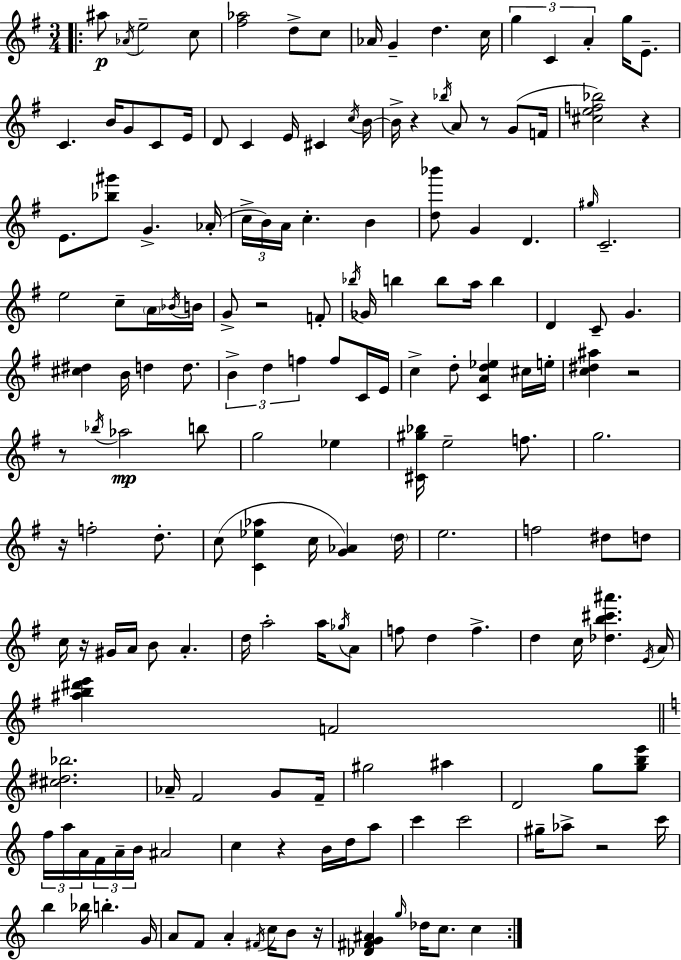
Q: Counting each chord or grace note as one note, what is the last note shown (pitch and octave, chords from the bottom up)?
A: C5